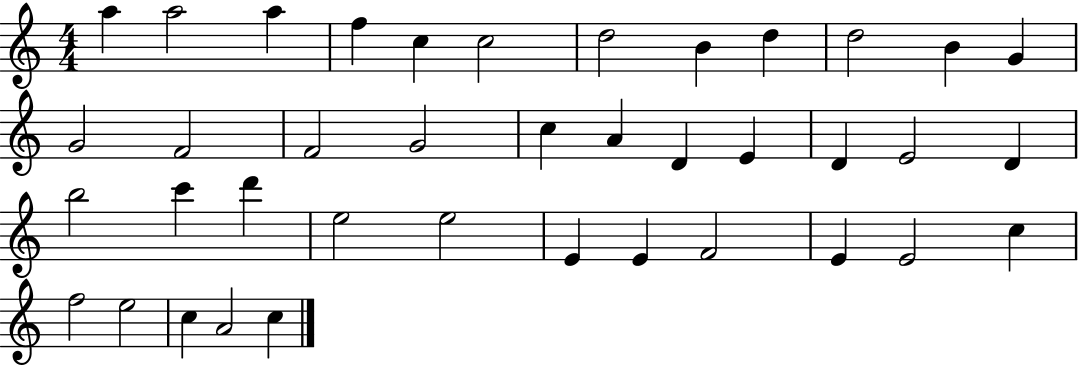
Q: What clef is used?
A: treble